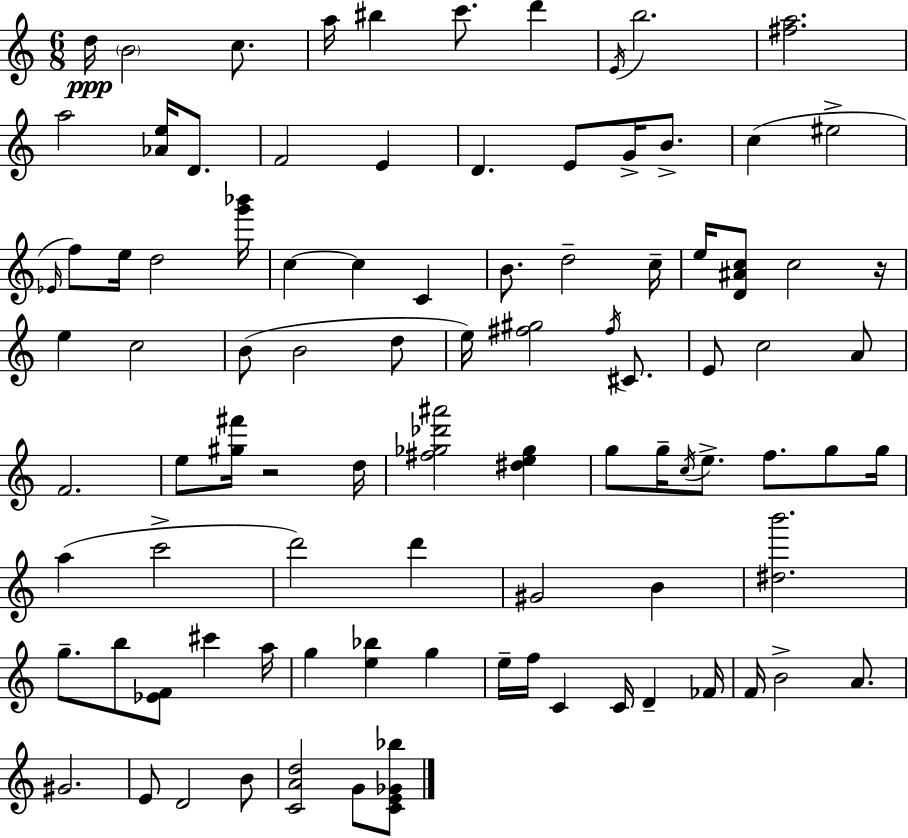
X:1
T:
M:6/8
L:1/8
K:C
!ppp!d/2 B4 c3/2 | a/2 ^b2 c'3/2 d'2 | {/E/2} b6 | [^fa]6 |
a4 [_Ae]/2 D3/2 | F4 E2 | D3 E !accent!G/2 !accent!B3/2 | (c2 !accent!^e4 |
{_E/2} f) =e/2 d4 [g'_b']/2 | c2- c2 C2 | B3/2 !tenuto!d4 !tenuto!c/2 | e/2 [D^Ac] c4 z/2 |
e2 c4 | (B B4 d | e/2) [^f^g]4 {/^f/2} ^C3/2 | E c4 A |
F6 | e [^g^f']/2 z4 d/2 | [^f_g_d'^a']4 [^de_g]2 | g !tenuto!g/2 {/c/2} !accent!e3/2 f3/2 g g/2 |
(a2 !accent!c'4 | d'4) d'2 | ^G4 B2 | [^db']6 |
!tenuto!g3/2 b [_EF] ^c'2 a/2 | g2 [e_b]2 g2 | !tenuto!e/2 f/2 C2 C/2 !tenuto!D2 _F/2 | F/2 !accent!B4 A3/2 |
^G6 | E D4 B | [CAd]4 G [CE_G_b] |]